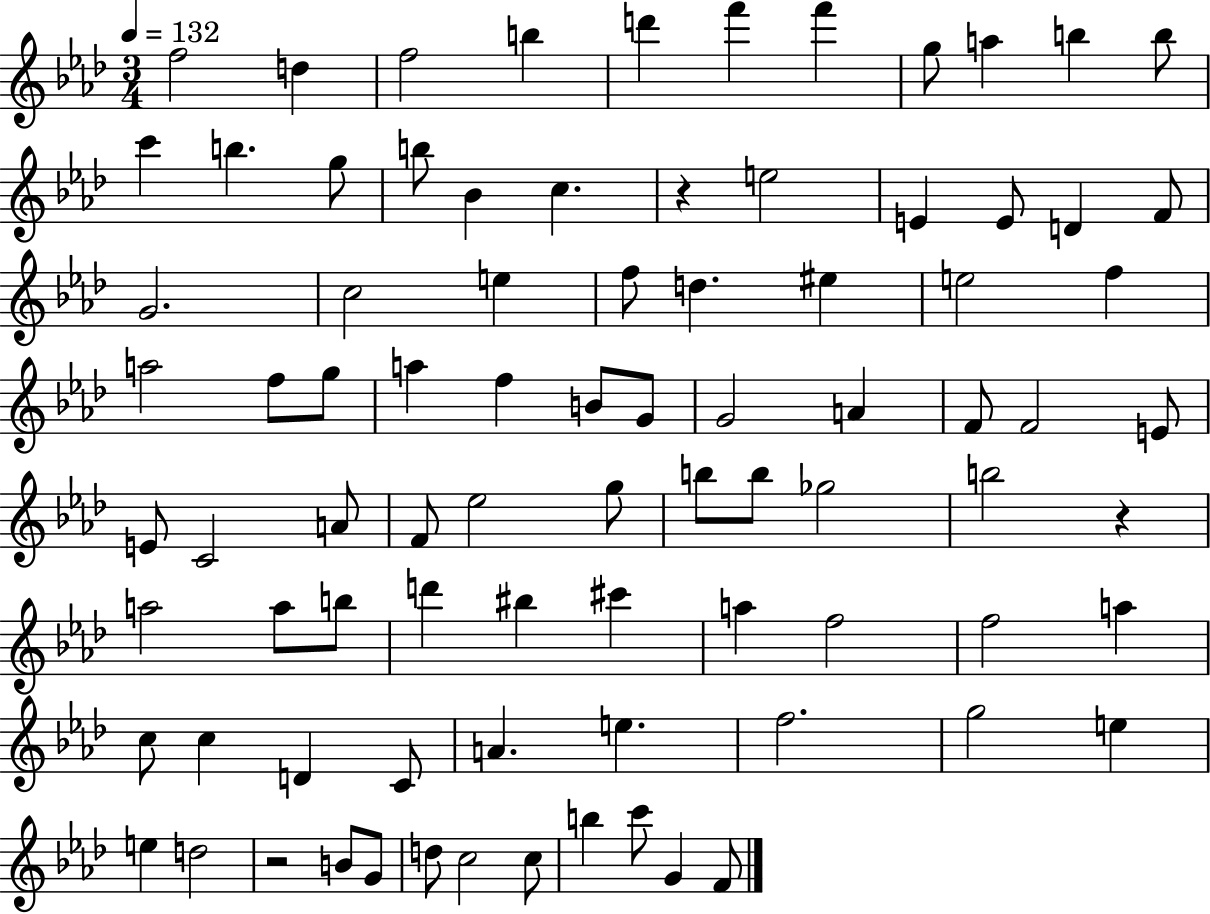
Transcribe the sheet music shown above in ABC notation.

X:1
T:
M:3/4
L:1/8
Q:1/4=132
K:Ab
f4 =d2 | f4 =b2 | =d'2 f'2 f'2 | g =a2 =b2 =b |
c'2 =b3 g | =b _B2 c3 | z2 =e4 | =E2 =E =D2 F |
G6 | c4 =e2 | f =d3 ^e2 | =e4 f2 |
=a4 f g | =a2 f2 =B G | G4 =A2 | F F4 =E |
=E C4 =A | F e4 g | =b =b _g4 | =b4 z2 |
=a4 =a =b | =d'2 ^b2 ^c'2 | =a2 f4 | f4 =a2 |
c c2 =D2 C | =A3 =e3 | f6 | g4 =e2 |
=e2 =d4 | z4 =B G | =d c4 c | =b2 c' G2 F |]